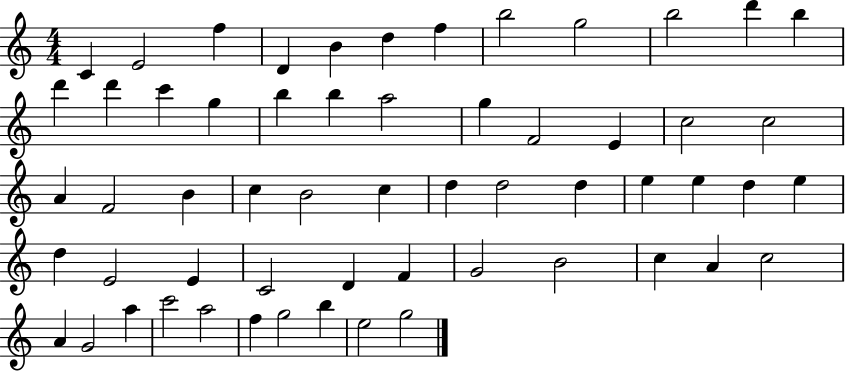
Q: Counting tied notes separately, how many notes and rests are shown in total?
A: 58